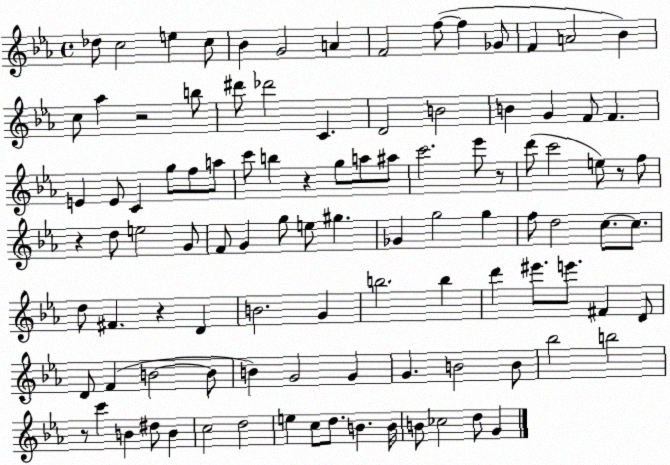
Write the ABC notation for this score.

X:1
T:
M:C
L:1/8
K:Eb
_d c4 =e2 c | B2 G4 =A2 | F4 (f- f2 _G | F2 =A4 B2) |
c a2 z4 =b | ^d' _d'4 C3 | D4 =B4 | =B2 G2 F F3 |
=E2 =E C2 g f =a | c' =b2 z2 g =a ^a | c'6 e' z | (d' c'4 =e) z f |
z2 d =e4 G | F G2 g =e ^g3 | _G2 =g4 =g2 | f d4 c3/2- c3/2 |
d ^F3 z2 D2 | =B6 G2 | =b6 =b2 | d'2 ^e'3/2 =e'3/2 ^F2 D |
D (F2 =B4- =B | =B2) G4 G2 | G3 =B4 =B | b4 =b4 |
z c'2 =B2 ^d =B2 | c4 d4 | =e2 c d3/2 =B3 =B/2 | =B _c4 d G2 |]